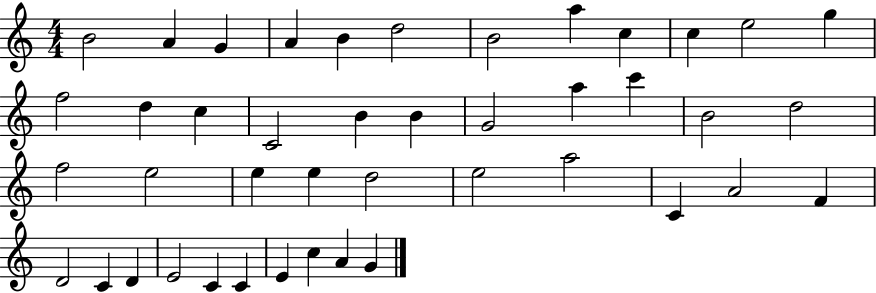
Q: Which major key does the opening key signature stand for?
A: C major